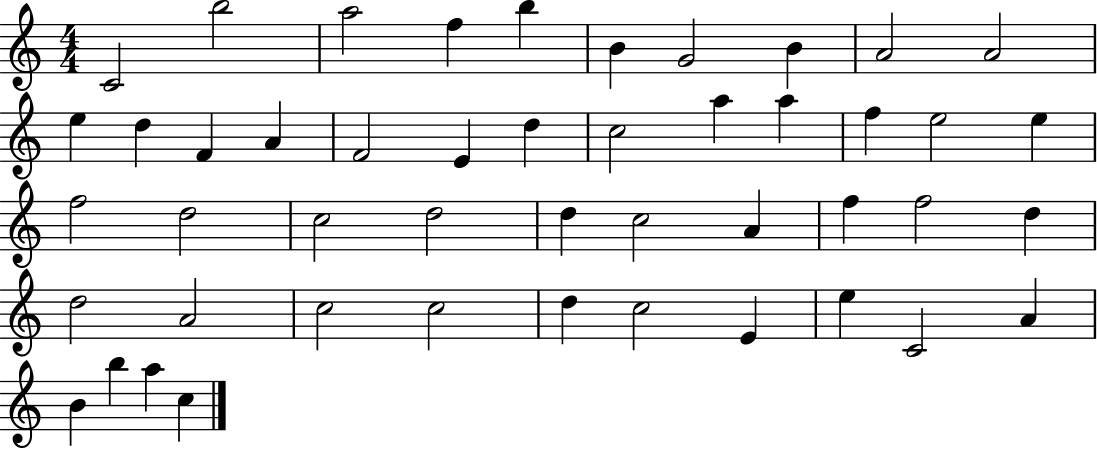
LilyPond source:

{
  \clef treble
  \numericTimeSignature
  \time 4/4
  \key c \major
  c'2 b''2 | a''2 f''4 b''4 | b'4 g'2 b'4 | a'2 a'2 | \break e''4 d''4 f'4 a'4 | f'2 e'4 d''4 | c''2 a''4 a''4 | f''4 e''2 e''4 | \break f''2 d''2 | c''2 d''2 | d''4 c''2 a'4 | f''4 f''2 d''4 | \break d''2 a'2 | c''2 c''2 | d''4 c''2 e'4 | e''4 c'2 a'4 | \break b'4 b''4 a''4 c''4 | \bar "|."
}